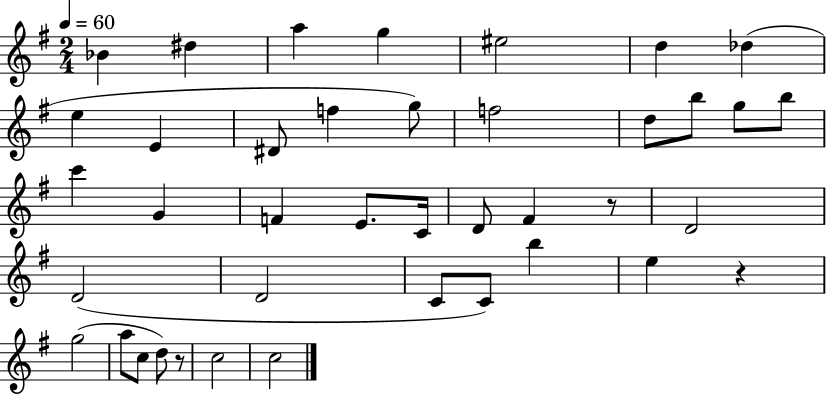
Bb4/q D#5/q A5/q G5/q E#5/h D5/q Db5/q E5/q E4/q D#4/e F5/q G5/e F5/h D5/e B5/e G5/e B5/e C6/q G4/q F4/q E4/e. C4/s D4/e F#4/q R/e D4/h D4/h D4/h C4/e C4/e B5/q E5/q R/q G5/h A5/e C5/e D5/e R/e C5/h C5/h